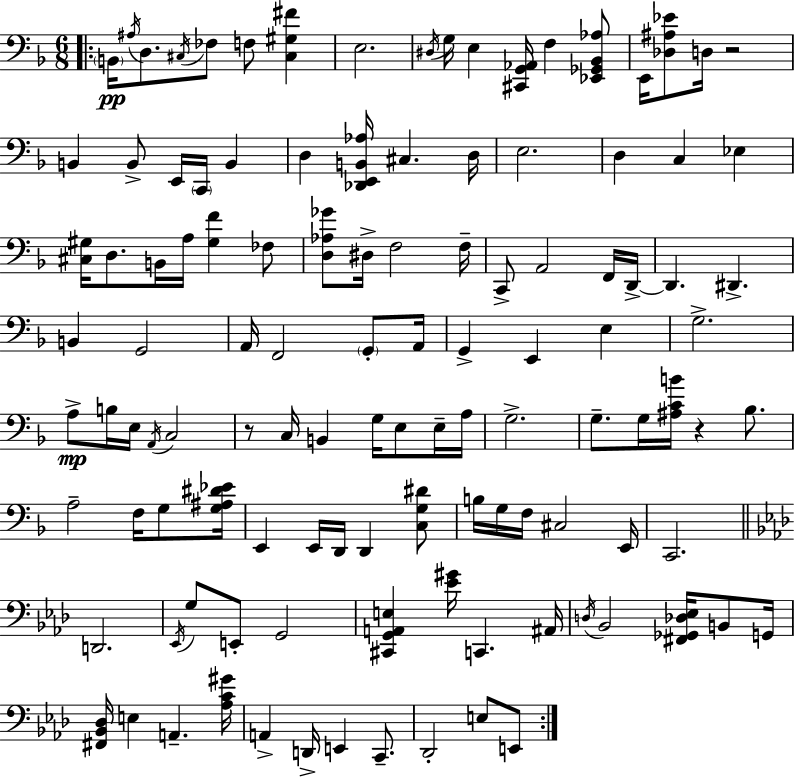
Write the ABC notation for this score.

X:1
T:
M:6/8
L:1/8
K:F clef=bass
|: !pp!=B,,/2 {/^A,/2} D,3/2 {/^C,/2} _F, =F, [^C,^G,^F]2 | E,6 | {/^D,/2} G,/2 E,2 [^C,,G,,_A,,]/2 F,2 [_E,,_G,,B,,_A,] | E,,/2 [_D,^A,_E] =D,/2 z4 |
=B,,2 !accent!=B,, E,,/2 C,,/2 =B,,2 | D,2 [_D,,E,,=B,,_A,]/2 ^C,3 =D,/2 | E,6 | D,2 C,2 _E,2 |
[^C,^G,]/2 D,3/2 =B,,/2 A,/2 [^G,F]2 _F, | [D,_A,_G] !accent!^D,/2 F,4 !tenuto!F,/2 | !accent!C,, A,,4 F,,/2 !accent!D,,/2- | D,,3 !accent!^D,,3 |
=B,,2 G,,4 | A,,/2 F,,4 .G,, A,,/2 | !accent!G,,2 E,,2 E,2 | !accent!G,6 |
!mp!!accent!A, =B,/2 E,/2 {/A,,/2} C,4 | z C,/2 =B,,2 G,/2 E, !tenuto!E,/2 A,/2 | !accent!G,6 | !tenuto!G,3/2 G,/2 [^A,C=B]/2 z2 _B,3/2 |
!tenuto!A,4 F,/2 G, [G,^A,^D_E]/2 | E,,2 E,,/2 D,,/2 D,,2 [C,G,^D] | =B,/2 G,/2 F,/2 ^C,4 E,,/2 | C,,6 ||
K:Ab clef=bass
=D,,6 | {/E,,/2} G, .=E,, G,,4 | [^C,,G,,=A,,=E,]2 [_E^G]/2 =C,,3 ^A,,/2 | {/=D,/2} B,,4 [^F,,_G,,_D,E,]/2 =B,, =G,,/2 |
[^F,,B,,D,]/2 =E,2 !tenuto!=A,,3 [_A,C^G]/2 | !accent!=A,,2 !accent!=D,,/2 =E,,2 !tenuto!C,,3/2 | .D,,4 =E, =E,, :|